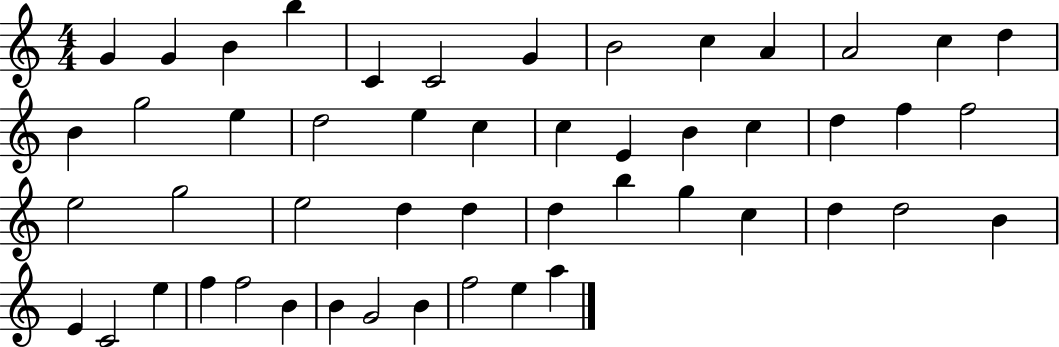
{
  \clef treble
  \numericTimeSignature
  \time 4/4
  \key c \major
  g'4 g'4 b'4 b''4 | c'4 c'2 g'4 | b'2 c''4 a'4 | a'2 c''4 d''4 | \break b'4 g''2 e''4 | d''2 e''4 c''4 | c''4 e'4 b'4 c''4 | d''4 f''4 f''2 | \break e''2 g''2 | e''2 d''4 d''4 | d''4 b''4 g''4 c''4 | d''4 d''2 b'4 | \break e'4 c'2 e''4 | f''4 f''2 b'4 | b'4 g'2 b'4 | f''2 e''4 a''4 | \break \bar "|."
}